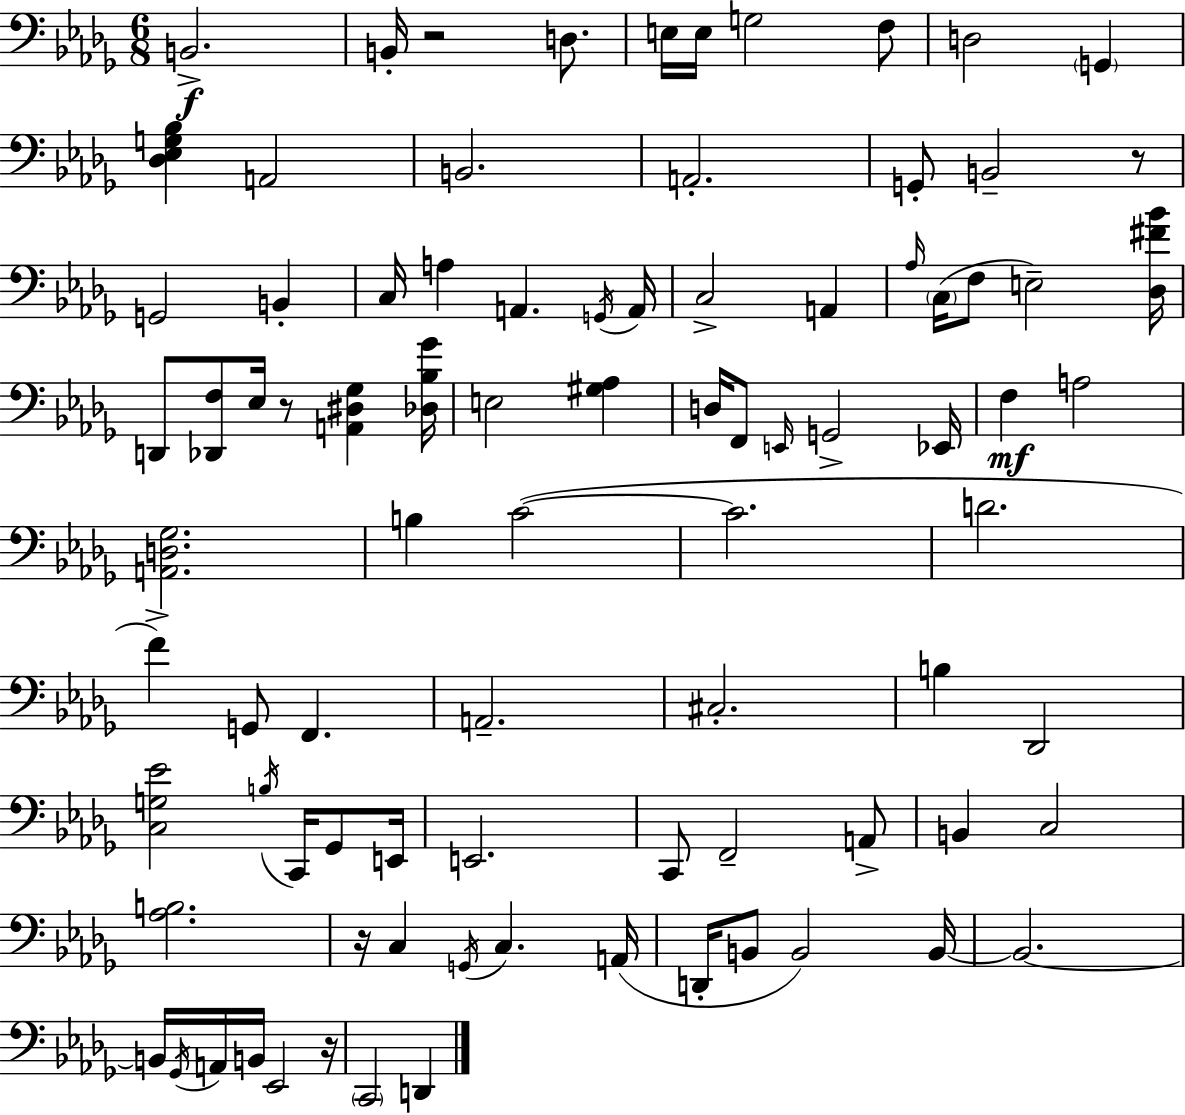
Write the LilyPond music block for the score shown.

{
  \clef bass
  \numericTimeSignature
  \time 6/8
  \key bes \minor
  b,2.->\f | b,16-. r2 d8. | e16 e16 g2 f8 | d2 \parenthesize g,4 | \break <des ees g bes>4 a,2 | b,2. | a,2.-. | g,8-. b,2-- r8 | \break g,2 b,4-. | c16 a4 a,4. \acciaccatura { g,16 } a,16 | c2-> a,4 | \grace { aes16 } \parenthesize c16( f8 e2--) <des fis' bes'>16 | \break d,8 <des, f>8 ees16 r8 <a, dis ges>4 <des bes ges'>16 | e2 <gis aes>4 | d16 f,8 \grace { e,16 } g,2-> ees,16 | f4\mf a2 | \break <a, d ges>2. | b4 c'2~( | c'2. | d'2. | \break f'4->) g,8 f,4. | a,2.-- | cis2.-. | b4 des,2 | \break <c g ees'>2 \acciaccatura { b16 } c,16 ges,8 e,16 | e,2. | c,8 f,2-- a,8-> | b,4 c2 | \break <aes b>2. | r16 c4 \acciaccatura { g,16 } c4. a,16( | d,16-. b,8 b,2) b,16~ | b,2.~ | \break b,16 \acciaccatura { ges,16 } a,16 b,16 ees,2 r16 | \parenthesize c,2 d,4 | \bar "|."
}